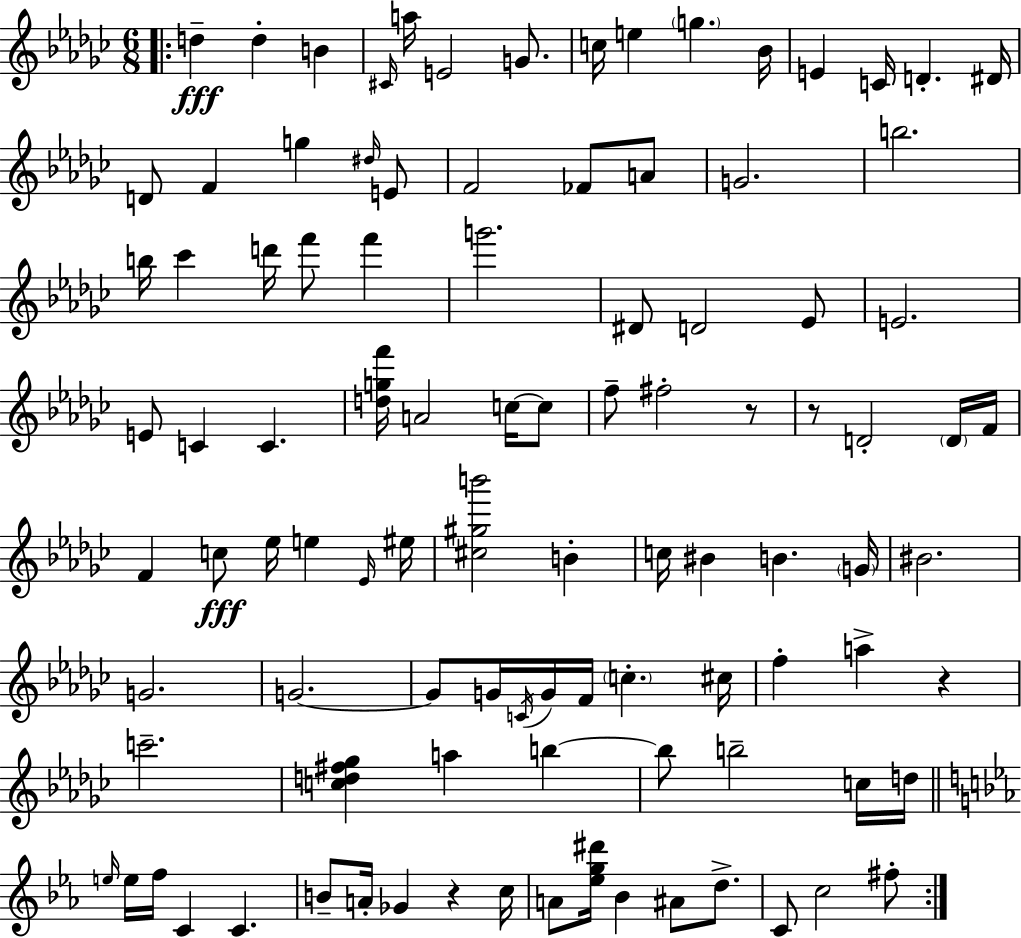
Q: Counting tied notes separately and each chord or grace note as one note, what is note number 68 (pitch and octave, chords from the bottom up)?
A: C5